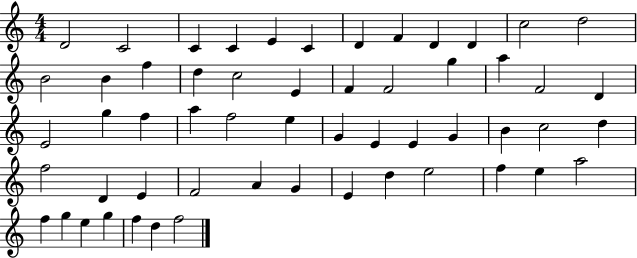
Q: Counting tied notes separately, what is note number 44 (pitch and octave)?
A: E4